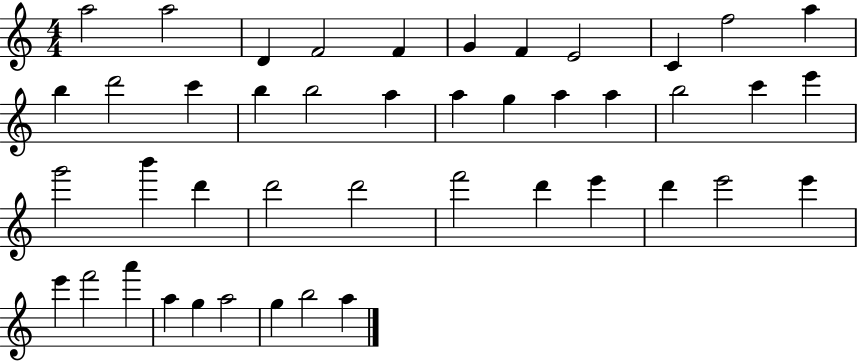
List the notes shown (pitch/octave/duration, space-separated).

A5/h A5/h D4/q F4/h F4/q G4/q F4/q E4/h C4/q F5/h A5/q B5/q D6/h C6/q B5/q B5/h A5/q A5/q G5/q A5/q A5/q B5/h C6/q E6/q G6/h B6/q D6/q D6/h D6/h F6/h D6/q E6/q D6/q E6/h E6/q E6/q F6/h A6/q A5/q G5/q A5/h G5/q B5/h A5/q